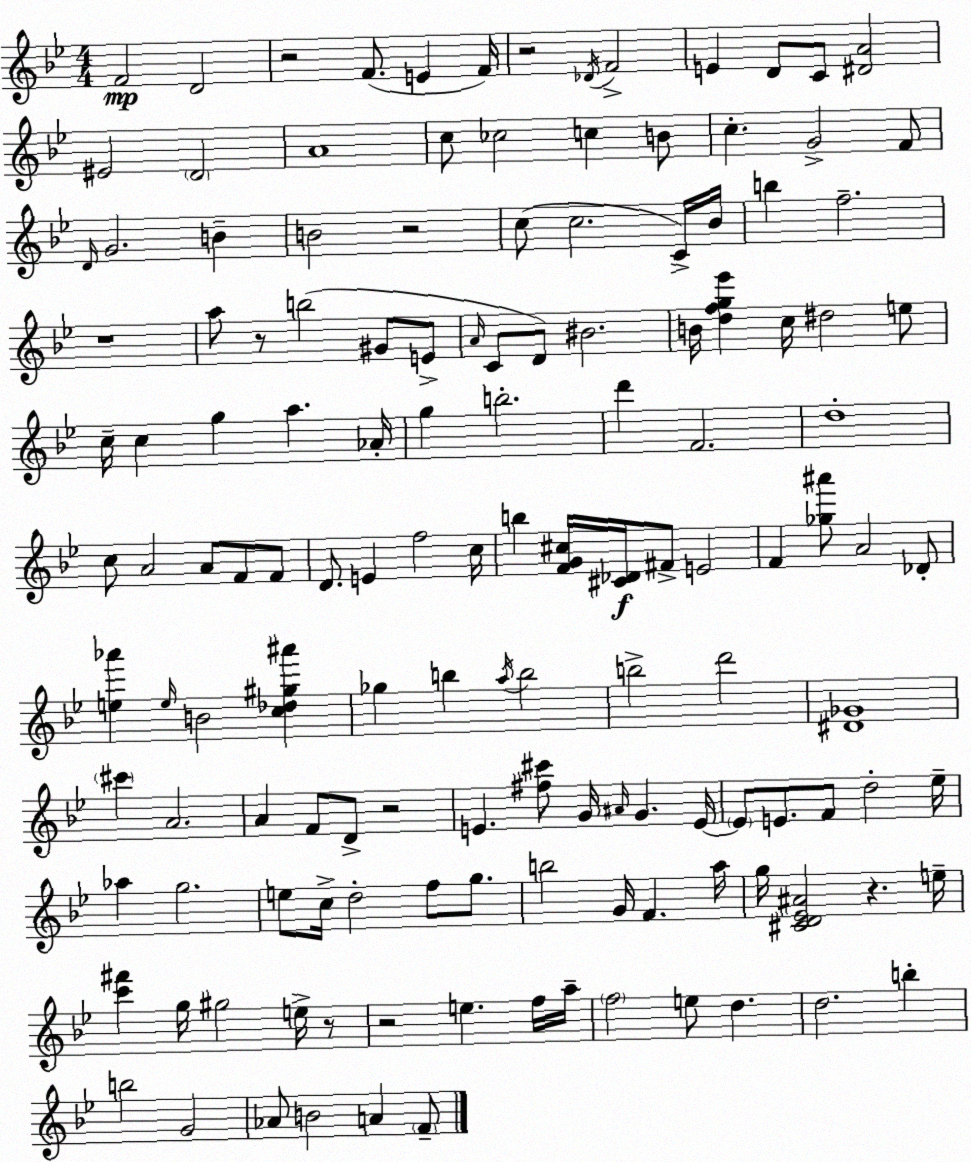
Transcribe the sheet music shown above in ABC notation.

X:1
T:
M:4/4
L:1/8
K:Gm
!mp!F4 D4 | z4 (F3/2 =E2 F/2) | z4 {/_D/2} !accent!F4 | =E2 D C [^DA]4 |
^E4 D4 | A8 | c _c4 =c2 =B | .c3 !accent!G4 F |
{D/2} G6 !tenuto!=B2 | =B4 z4 | (c c6 !accent!C/2) B/2 | =b2 !tenuto!f6 |
z8 | a z (=b4 ^G !accent!=E | {A/2} C D) ^B6 | =B/2 [dfge']2 c/2 ^d4 =e |
!tenuto!c/2 c2 g2 a3 ._A/2 | g2 .=b6 | d'2 F6 | .d8 |
c A4 A F F | D3/2 =E2 f4 c/2 | =b2 [FG^c]/2 !f![^C_D]/2 !accent!^F =E4 | F2 [_g^a'] =A4 ._D |
[=e_a']2 {=e/2} =B4 [c_d^g^a']2 | _g2 =b2 {/a/2} =b4 | !accent!=b4 d'4 | [^D_G]8 |
^c'2 A6 | A2 F !accent!D z4 | =E3 [^f^c'] G/2 {^A/2} G3 =E/2- | =E =E3/2 F .d4 !tenuto!_e/2 |
_a2 g6 | =e !accent!c/2 .d4 f g3/2 | =b4 G/2 F3 a/2 | g/2 [^CDE^A]4 z3 !tenuto!=e/2 |
[c'^f']2 g/2 ^g4 !accent!=e/2 z | z4 =e3 f/2 !tenuto!a/2 | f4 =e d3 | d6 .=b2 |
=b4 G4 | _A =B4 =A2 !tenuto!F |]